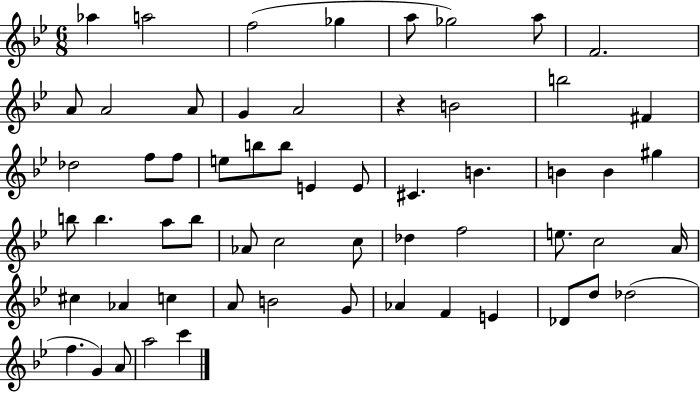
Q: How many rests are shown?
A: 1